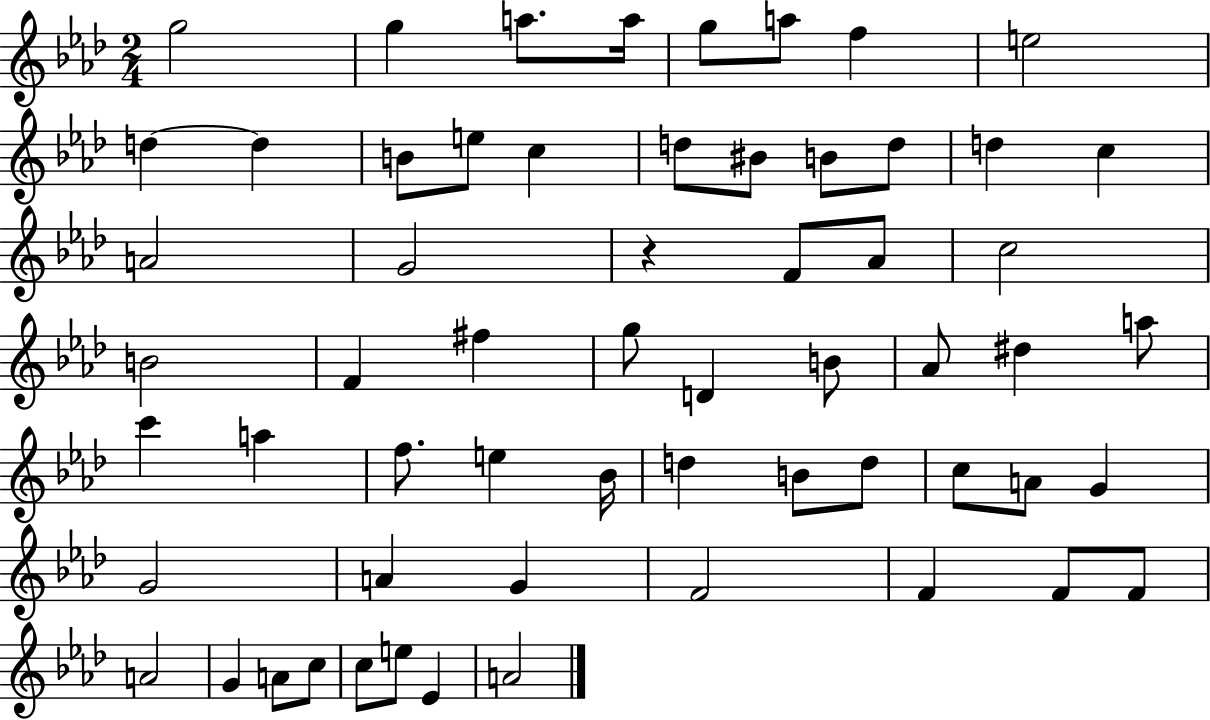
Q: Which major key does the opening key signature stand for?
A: Ab major